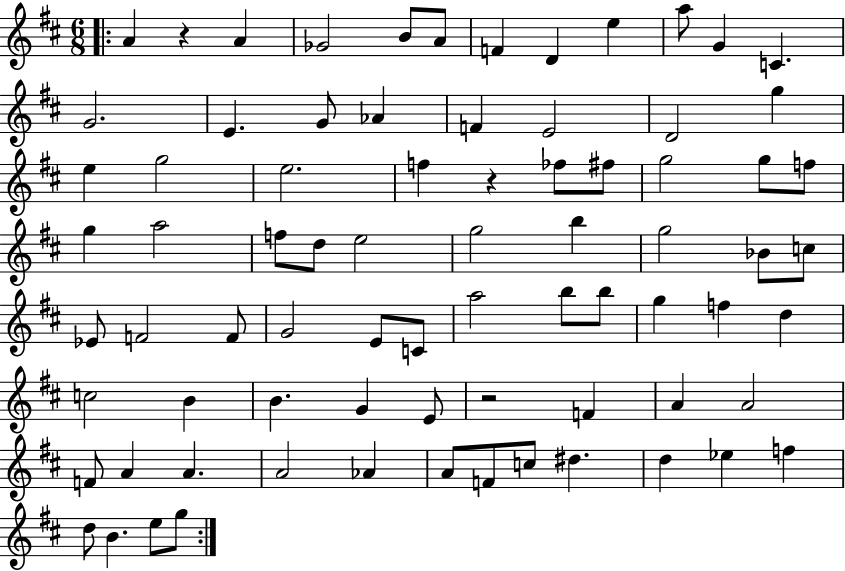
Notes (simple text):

A4/q R/q A4/q Gb4/h B4/e A4/e F4/q D4/q E5/q A5/e G4/q C4/q. G4/h. E4/q. G4/e Ab4/q F4/q E4/h D4/h G5/q E5/q G5/h E5/h. F5/q R/q Fb5/e F#5/e G5/h G5/e F5/e G5/q A5/h F5/e D5/e E5/h G5/h B5/q G5/h Bb4/e C5/e Eb4/e F4/h F4/e G4/h E4/e C4/e A5/h B5/e B5/e G5/q F5/q D5/q C5/h B4/q B4/q. G4/q E4/e R/h F4/q A4/q A4/h F4/e A4/q A4/q. A4/h Ab4/q A4/e F4/e C5/e D#5/q. D5/q Eb5/q F5/q D5/e B4/q. E5/e G5/e